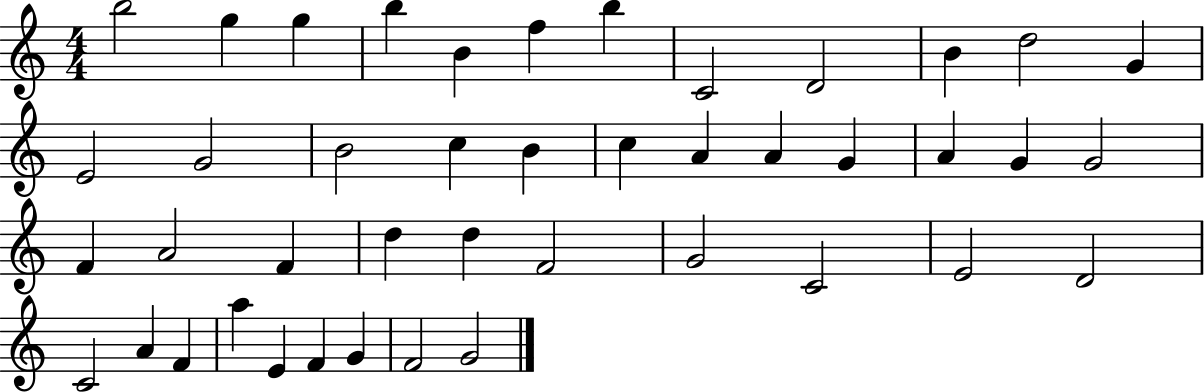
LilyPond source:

{
  \clef treble
  \numericTimeSignature
  \time 4/4
  \key c \major
  b''2 g''4 g''4 | b''4 b'4 f''4 b''4 | c'2 d'2 | b'4 d''2 g'4 | \break e'2 g'2 | b'2 c''4 b'4 | c''4 a'4 a'4 g'4 | a'4 g'4 g'2 | \break f'4 a'2 f'4 | d''4 d''4 f'2 | g'2 c'2 | e'2 d'2 | \break c'2 a'4 f'4 | a''4 e'4 f'4 g'4 | f'2 g'2 | \bar "|."
}